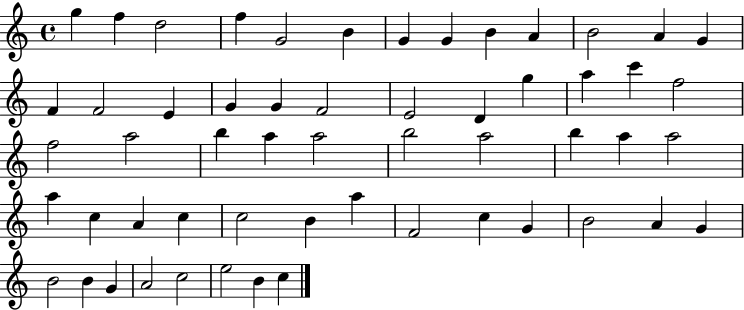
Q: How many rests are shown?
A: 0